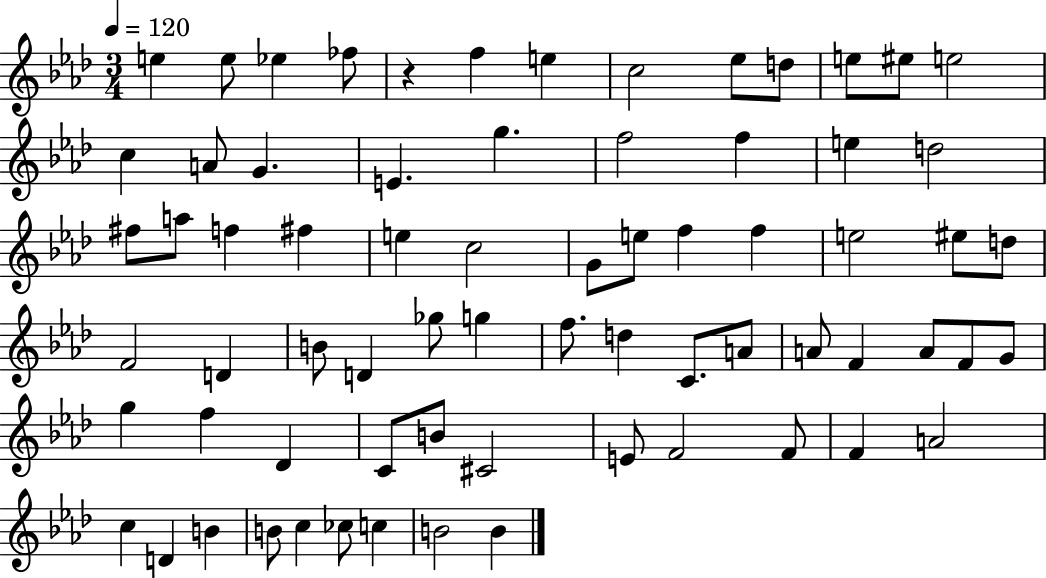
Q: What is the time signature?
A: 3/4